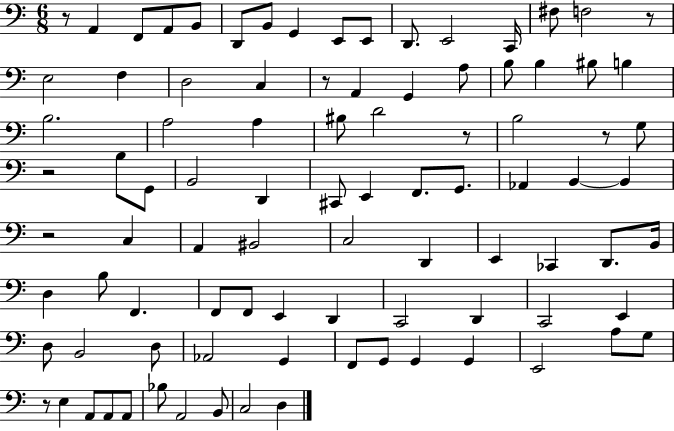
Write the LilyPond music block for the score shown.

{
  \clef bass
  \numericTimeSignature
  \time 6/8
  \key c \major
  r8 a,4 f,8 a,8 b,8 | d,8 b,8 g,4 e,8 e,8 | d,8. e,2 c,16 | fis8 f2 r8 | \break e2 f4 | d2 c4 | r8 a,4 g,4 a8 | b8 b4 bis8 b4 | \break b2. | a2 a4 | bis8 d'2 r8 | b2 r8 g8 | \break r2 b8 g,8 | b,2 d,4 | cis,8 e,4 f,8. g,8. | aes,4 b,4~ b,4 | \break r2 c4 | a,4 bis,2 | c2 d,4 | e,4 ces,4 d,8. b,16 | \break d4 b8 f,4. | f,8 f,8 e,4 d,4 | c,2 d,4 | c,2 e,4 | \break d8 b,2 d8 | aes,2 g,4 | f,8 g,8 g,4 g,4 | e,2 a8 g8 | \break r8 e4 a,8 a,8 a,8 | bes8 a,2 b,8 | c2 d4 | \bar "|."
}